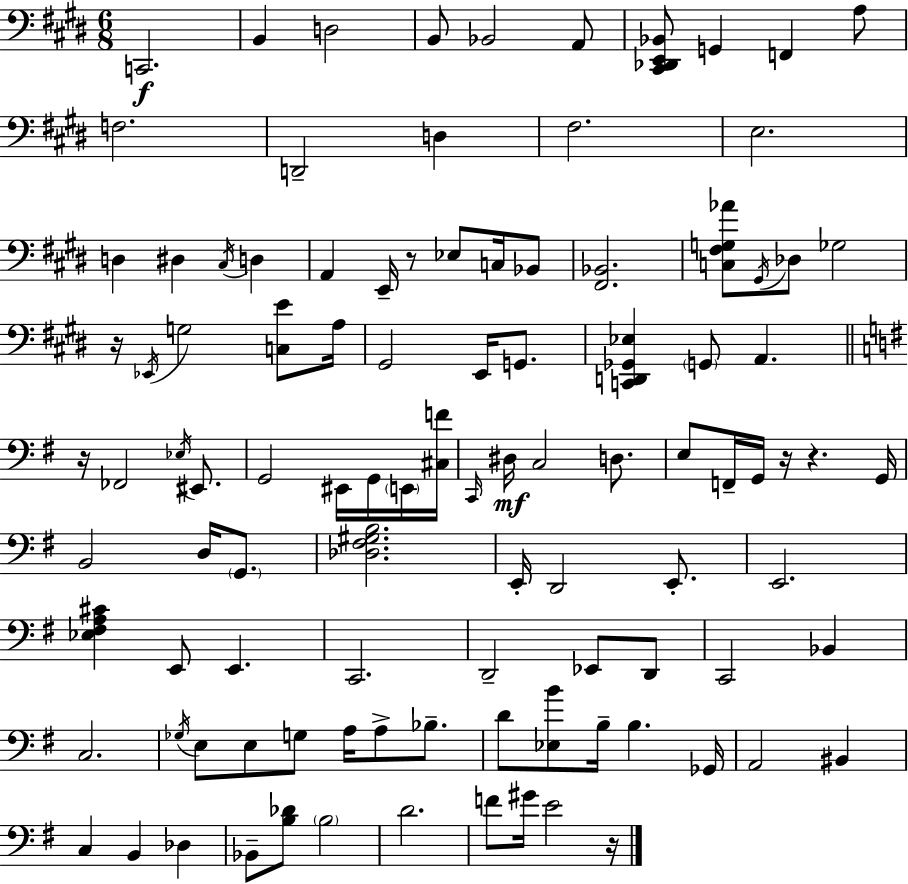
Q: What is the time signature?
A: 6/8